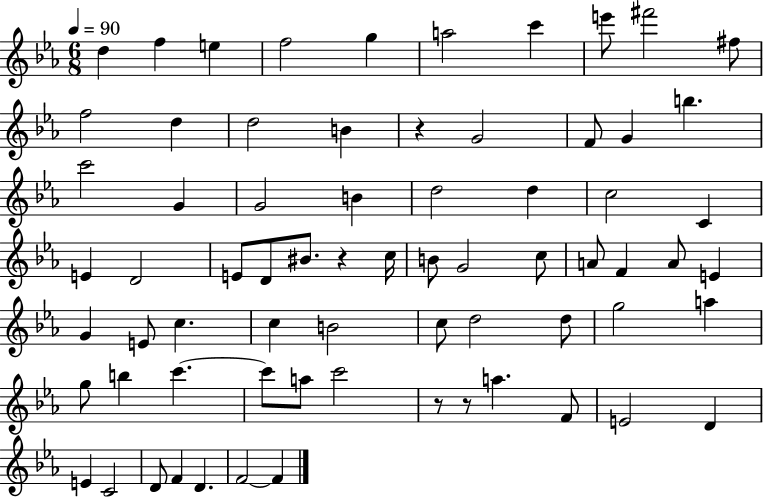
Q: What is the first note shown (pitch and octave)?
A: D5